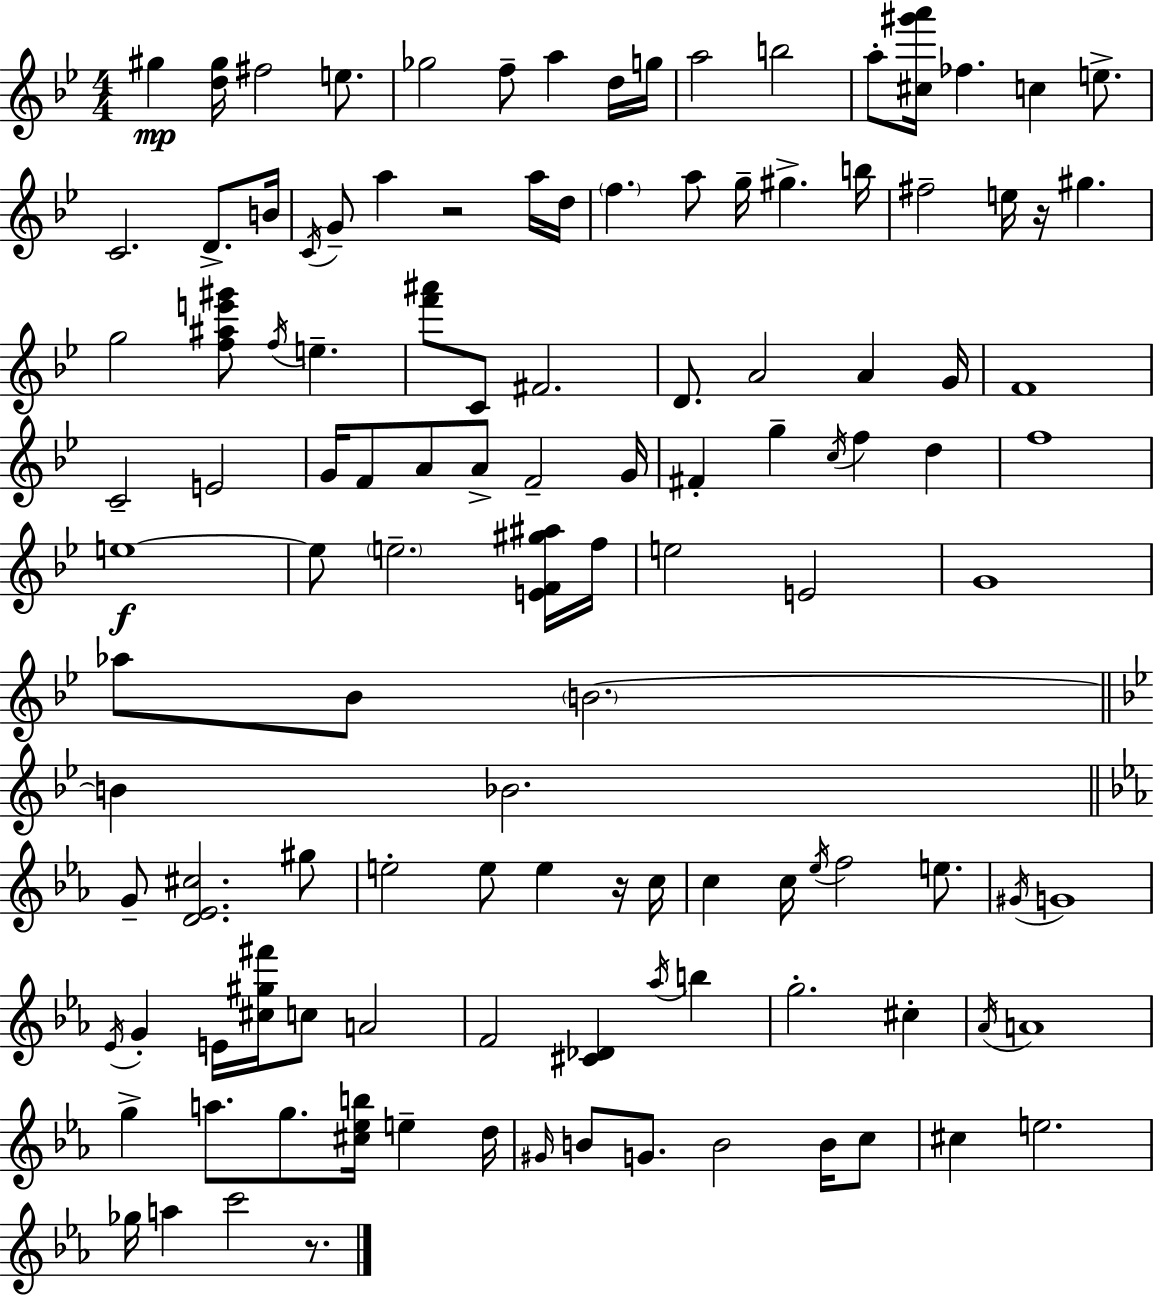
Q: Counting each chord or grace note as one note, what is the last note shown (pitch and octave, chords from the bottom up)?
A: C6